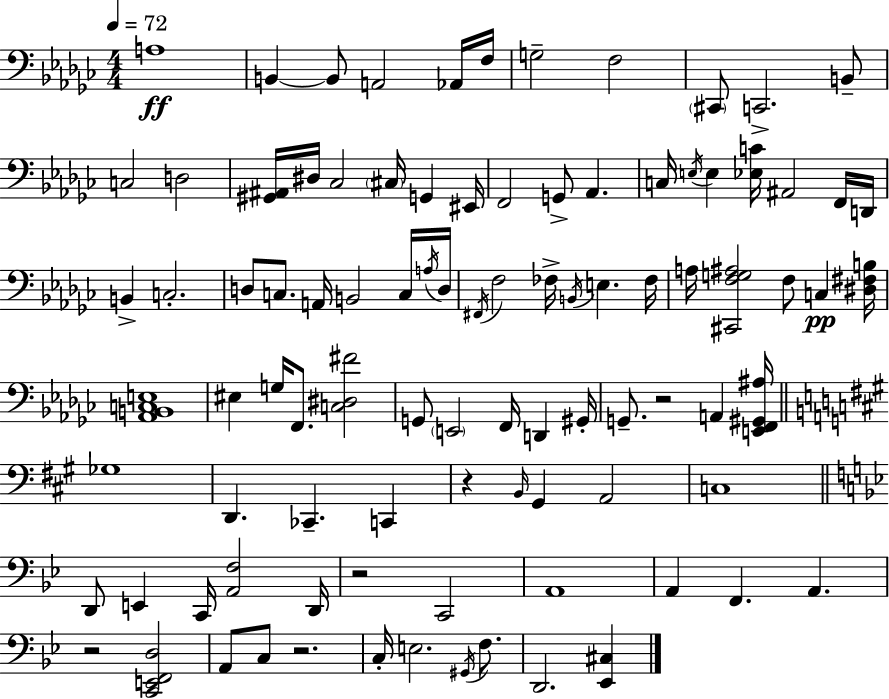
{
  \clef bass
  \numericTimeSignature
  \time 4/4
  \key ees \minor
  \tempo 4 = 72
  a1\ff | b,4~ b,8 a,2 aes,16 f16 | g2-- f2 | \parenthesize cis,8 c,2.-> b,8-- | \break c2 d2 | <gis, ais,>16 dis16 ces2 \parenthesize cis16 g,4 eis,16 | f,2 g,8-> aes,4. | c16 \acciaccatura { e16 } e4 <ees c'>16 ais,2 f,16 d,16 | \break b,4-> c2.-. | d8 c8. a,16 b,2 c16 \acciaccatura { a16 } d16 | \acciaccatura { fis,16 } f2 fes16-> \acciaccatura { b,16 } e4. fes16 | a16 <cis, f g ais>2 f8 c4\pp <dis fis b>16 | \break <aes, b, c e>1 | eis4 g16 f,8. <c dis fis'>2 | g,8 \parenthesize e,2 f,16 d,4 gis,16-. | g,8.-- r2 a,4 <e, f, gis, ais>16 | \break \bar "||" \break \key a \major ges1 | d,4. ces,4.-- c,4 | r4 \grace { b,16 } gis,4 a,2 | c1 | \break \bar "||" \break \key g \minor d,8 e,4 c,16 <a, f>2 d,16 | r2 c,2 | a,1 | a,4 f,4. a,4. | \break r2 <c, e, f, d>2 | a,8 c8 r2. | c16-. e2. \acciaccatura { gis,16 } f8. | d,2. <ees, cis>4 | \break \bar "|."
}